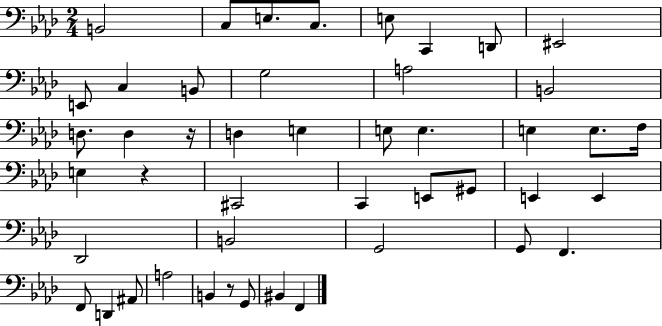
B2/h C3/e E3/e. C3/e. E3/e C2/q D2/e E#2/h E2/e C3/q B2/e G3/h A3/h B2/h D3/e. D3/q R/s D3/q E3/q E3/e E3/q. E3/q E3/e. F3/s E3/q R/q C#2/h C2/q E2/e G#2/e E2/q E2/q Db2/h B2/h G2/h G2/e F2/q. F2/e D2/q A#2/e A3/h B2/q R/e G2/e B#2/q F2/q